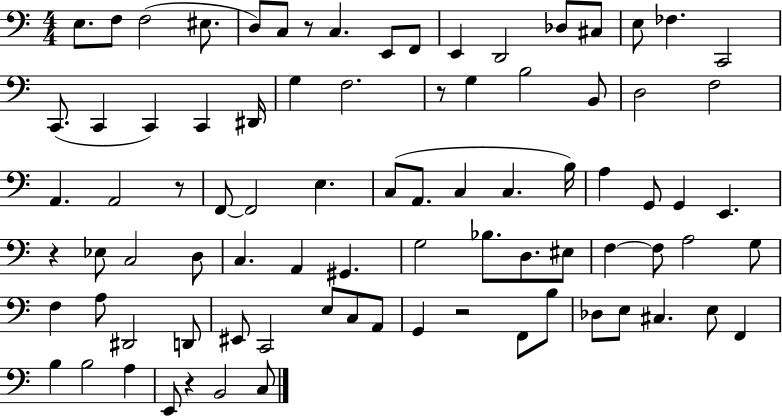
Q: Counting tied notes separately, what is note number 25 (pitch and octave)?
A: B3